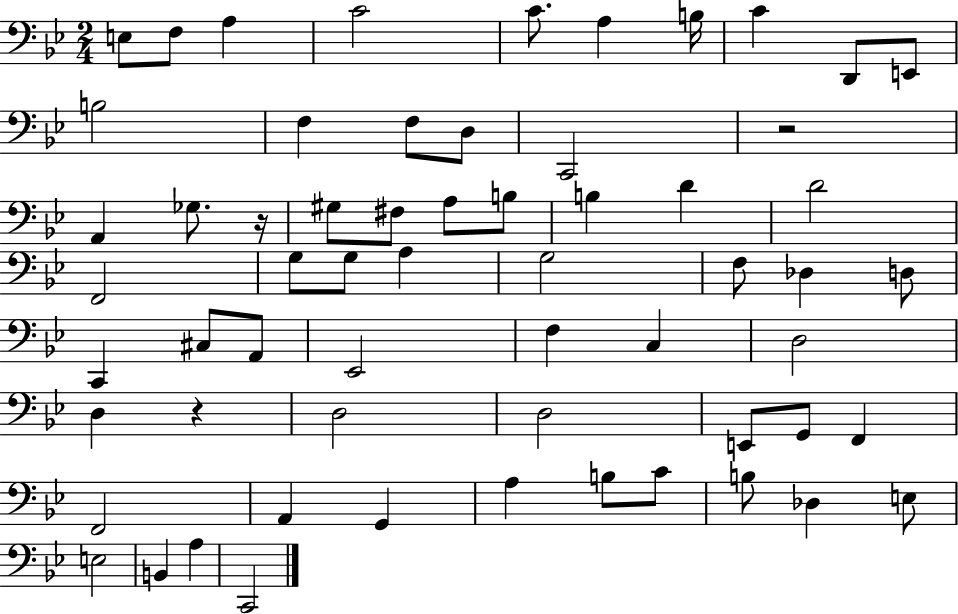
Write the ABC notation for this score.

X:1
T:
M:2/4
L:1/8
K:Bb clef=bass
=E, F, A,2 | C4 | C3/2 A,2 =B,/2 | C2 D,, =E,, |
=B,4 | F,2 F, D, | C,,4 | z4 |
A,,2 _G,3/2 z/2 | ^G, ^F, A, =B, | =B,2 D2 | D4 |
F,,4 | G, G, A,2 | G,4 | F, _D,2 =D, |
C,,2 ^C, A,, | E,,4 | F,2 C,2 | D,4 |
D,2 z2 | D,4 | D,4 | =E,, G,, F,,2 |
F,,4 | A,,2 G,,2 | A,2 =B, C | =B, _D,2 =E, |
=E,4 | =B,,2 A,2 | C,,4 |]